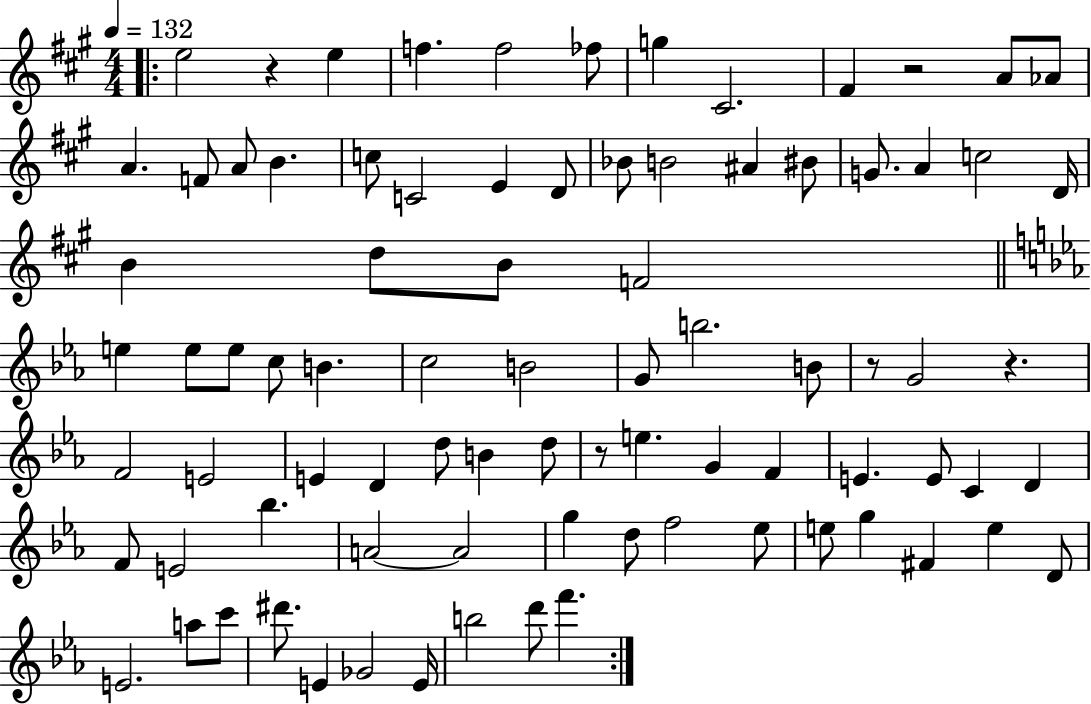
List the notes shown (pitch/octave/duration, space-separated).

E5/h R/q E5/q F5/q. F5/h Fb5/e G5/q C#4/h. F#4/q R/h A4/e Ab4/e A4/q. F4/e A4/e B4/q. C5/e C4/h E4/q D4/e Bb4/e B4/h A#4/q B#4/e G4/e. A4/q C5/h D4/s B4/q D5/e B4/e F4/h E5/q E5/e E5/e C5/e B4/q. C5/h B4/h G4/e B5/h. B4/e R/e G4/h R/q. F4/h E4/h E4/q D4/q D5/e B4/q D5/e R/e E5/q. G4/q F4/q E4/q. E4/e C4/q D4/q F4/e E4/h Bb5/q. A4/h A4/h G5/q D5/e F5/h Eb5/e E5/e G5/q F#4/q E5/q D4/e E4/h. A5/e C6/e D#6/e. E4/q Gb4/h E4/s B5/h D6/e F6/q.